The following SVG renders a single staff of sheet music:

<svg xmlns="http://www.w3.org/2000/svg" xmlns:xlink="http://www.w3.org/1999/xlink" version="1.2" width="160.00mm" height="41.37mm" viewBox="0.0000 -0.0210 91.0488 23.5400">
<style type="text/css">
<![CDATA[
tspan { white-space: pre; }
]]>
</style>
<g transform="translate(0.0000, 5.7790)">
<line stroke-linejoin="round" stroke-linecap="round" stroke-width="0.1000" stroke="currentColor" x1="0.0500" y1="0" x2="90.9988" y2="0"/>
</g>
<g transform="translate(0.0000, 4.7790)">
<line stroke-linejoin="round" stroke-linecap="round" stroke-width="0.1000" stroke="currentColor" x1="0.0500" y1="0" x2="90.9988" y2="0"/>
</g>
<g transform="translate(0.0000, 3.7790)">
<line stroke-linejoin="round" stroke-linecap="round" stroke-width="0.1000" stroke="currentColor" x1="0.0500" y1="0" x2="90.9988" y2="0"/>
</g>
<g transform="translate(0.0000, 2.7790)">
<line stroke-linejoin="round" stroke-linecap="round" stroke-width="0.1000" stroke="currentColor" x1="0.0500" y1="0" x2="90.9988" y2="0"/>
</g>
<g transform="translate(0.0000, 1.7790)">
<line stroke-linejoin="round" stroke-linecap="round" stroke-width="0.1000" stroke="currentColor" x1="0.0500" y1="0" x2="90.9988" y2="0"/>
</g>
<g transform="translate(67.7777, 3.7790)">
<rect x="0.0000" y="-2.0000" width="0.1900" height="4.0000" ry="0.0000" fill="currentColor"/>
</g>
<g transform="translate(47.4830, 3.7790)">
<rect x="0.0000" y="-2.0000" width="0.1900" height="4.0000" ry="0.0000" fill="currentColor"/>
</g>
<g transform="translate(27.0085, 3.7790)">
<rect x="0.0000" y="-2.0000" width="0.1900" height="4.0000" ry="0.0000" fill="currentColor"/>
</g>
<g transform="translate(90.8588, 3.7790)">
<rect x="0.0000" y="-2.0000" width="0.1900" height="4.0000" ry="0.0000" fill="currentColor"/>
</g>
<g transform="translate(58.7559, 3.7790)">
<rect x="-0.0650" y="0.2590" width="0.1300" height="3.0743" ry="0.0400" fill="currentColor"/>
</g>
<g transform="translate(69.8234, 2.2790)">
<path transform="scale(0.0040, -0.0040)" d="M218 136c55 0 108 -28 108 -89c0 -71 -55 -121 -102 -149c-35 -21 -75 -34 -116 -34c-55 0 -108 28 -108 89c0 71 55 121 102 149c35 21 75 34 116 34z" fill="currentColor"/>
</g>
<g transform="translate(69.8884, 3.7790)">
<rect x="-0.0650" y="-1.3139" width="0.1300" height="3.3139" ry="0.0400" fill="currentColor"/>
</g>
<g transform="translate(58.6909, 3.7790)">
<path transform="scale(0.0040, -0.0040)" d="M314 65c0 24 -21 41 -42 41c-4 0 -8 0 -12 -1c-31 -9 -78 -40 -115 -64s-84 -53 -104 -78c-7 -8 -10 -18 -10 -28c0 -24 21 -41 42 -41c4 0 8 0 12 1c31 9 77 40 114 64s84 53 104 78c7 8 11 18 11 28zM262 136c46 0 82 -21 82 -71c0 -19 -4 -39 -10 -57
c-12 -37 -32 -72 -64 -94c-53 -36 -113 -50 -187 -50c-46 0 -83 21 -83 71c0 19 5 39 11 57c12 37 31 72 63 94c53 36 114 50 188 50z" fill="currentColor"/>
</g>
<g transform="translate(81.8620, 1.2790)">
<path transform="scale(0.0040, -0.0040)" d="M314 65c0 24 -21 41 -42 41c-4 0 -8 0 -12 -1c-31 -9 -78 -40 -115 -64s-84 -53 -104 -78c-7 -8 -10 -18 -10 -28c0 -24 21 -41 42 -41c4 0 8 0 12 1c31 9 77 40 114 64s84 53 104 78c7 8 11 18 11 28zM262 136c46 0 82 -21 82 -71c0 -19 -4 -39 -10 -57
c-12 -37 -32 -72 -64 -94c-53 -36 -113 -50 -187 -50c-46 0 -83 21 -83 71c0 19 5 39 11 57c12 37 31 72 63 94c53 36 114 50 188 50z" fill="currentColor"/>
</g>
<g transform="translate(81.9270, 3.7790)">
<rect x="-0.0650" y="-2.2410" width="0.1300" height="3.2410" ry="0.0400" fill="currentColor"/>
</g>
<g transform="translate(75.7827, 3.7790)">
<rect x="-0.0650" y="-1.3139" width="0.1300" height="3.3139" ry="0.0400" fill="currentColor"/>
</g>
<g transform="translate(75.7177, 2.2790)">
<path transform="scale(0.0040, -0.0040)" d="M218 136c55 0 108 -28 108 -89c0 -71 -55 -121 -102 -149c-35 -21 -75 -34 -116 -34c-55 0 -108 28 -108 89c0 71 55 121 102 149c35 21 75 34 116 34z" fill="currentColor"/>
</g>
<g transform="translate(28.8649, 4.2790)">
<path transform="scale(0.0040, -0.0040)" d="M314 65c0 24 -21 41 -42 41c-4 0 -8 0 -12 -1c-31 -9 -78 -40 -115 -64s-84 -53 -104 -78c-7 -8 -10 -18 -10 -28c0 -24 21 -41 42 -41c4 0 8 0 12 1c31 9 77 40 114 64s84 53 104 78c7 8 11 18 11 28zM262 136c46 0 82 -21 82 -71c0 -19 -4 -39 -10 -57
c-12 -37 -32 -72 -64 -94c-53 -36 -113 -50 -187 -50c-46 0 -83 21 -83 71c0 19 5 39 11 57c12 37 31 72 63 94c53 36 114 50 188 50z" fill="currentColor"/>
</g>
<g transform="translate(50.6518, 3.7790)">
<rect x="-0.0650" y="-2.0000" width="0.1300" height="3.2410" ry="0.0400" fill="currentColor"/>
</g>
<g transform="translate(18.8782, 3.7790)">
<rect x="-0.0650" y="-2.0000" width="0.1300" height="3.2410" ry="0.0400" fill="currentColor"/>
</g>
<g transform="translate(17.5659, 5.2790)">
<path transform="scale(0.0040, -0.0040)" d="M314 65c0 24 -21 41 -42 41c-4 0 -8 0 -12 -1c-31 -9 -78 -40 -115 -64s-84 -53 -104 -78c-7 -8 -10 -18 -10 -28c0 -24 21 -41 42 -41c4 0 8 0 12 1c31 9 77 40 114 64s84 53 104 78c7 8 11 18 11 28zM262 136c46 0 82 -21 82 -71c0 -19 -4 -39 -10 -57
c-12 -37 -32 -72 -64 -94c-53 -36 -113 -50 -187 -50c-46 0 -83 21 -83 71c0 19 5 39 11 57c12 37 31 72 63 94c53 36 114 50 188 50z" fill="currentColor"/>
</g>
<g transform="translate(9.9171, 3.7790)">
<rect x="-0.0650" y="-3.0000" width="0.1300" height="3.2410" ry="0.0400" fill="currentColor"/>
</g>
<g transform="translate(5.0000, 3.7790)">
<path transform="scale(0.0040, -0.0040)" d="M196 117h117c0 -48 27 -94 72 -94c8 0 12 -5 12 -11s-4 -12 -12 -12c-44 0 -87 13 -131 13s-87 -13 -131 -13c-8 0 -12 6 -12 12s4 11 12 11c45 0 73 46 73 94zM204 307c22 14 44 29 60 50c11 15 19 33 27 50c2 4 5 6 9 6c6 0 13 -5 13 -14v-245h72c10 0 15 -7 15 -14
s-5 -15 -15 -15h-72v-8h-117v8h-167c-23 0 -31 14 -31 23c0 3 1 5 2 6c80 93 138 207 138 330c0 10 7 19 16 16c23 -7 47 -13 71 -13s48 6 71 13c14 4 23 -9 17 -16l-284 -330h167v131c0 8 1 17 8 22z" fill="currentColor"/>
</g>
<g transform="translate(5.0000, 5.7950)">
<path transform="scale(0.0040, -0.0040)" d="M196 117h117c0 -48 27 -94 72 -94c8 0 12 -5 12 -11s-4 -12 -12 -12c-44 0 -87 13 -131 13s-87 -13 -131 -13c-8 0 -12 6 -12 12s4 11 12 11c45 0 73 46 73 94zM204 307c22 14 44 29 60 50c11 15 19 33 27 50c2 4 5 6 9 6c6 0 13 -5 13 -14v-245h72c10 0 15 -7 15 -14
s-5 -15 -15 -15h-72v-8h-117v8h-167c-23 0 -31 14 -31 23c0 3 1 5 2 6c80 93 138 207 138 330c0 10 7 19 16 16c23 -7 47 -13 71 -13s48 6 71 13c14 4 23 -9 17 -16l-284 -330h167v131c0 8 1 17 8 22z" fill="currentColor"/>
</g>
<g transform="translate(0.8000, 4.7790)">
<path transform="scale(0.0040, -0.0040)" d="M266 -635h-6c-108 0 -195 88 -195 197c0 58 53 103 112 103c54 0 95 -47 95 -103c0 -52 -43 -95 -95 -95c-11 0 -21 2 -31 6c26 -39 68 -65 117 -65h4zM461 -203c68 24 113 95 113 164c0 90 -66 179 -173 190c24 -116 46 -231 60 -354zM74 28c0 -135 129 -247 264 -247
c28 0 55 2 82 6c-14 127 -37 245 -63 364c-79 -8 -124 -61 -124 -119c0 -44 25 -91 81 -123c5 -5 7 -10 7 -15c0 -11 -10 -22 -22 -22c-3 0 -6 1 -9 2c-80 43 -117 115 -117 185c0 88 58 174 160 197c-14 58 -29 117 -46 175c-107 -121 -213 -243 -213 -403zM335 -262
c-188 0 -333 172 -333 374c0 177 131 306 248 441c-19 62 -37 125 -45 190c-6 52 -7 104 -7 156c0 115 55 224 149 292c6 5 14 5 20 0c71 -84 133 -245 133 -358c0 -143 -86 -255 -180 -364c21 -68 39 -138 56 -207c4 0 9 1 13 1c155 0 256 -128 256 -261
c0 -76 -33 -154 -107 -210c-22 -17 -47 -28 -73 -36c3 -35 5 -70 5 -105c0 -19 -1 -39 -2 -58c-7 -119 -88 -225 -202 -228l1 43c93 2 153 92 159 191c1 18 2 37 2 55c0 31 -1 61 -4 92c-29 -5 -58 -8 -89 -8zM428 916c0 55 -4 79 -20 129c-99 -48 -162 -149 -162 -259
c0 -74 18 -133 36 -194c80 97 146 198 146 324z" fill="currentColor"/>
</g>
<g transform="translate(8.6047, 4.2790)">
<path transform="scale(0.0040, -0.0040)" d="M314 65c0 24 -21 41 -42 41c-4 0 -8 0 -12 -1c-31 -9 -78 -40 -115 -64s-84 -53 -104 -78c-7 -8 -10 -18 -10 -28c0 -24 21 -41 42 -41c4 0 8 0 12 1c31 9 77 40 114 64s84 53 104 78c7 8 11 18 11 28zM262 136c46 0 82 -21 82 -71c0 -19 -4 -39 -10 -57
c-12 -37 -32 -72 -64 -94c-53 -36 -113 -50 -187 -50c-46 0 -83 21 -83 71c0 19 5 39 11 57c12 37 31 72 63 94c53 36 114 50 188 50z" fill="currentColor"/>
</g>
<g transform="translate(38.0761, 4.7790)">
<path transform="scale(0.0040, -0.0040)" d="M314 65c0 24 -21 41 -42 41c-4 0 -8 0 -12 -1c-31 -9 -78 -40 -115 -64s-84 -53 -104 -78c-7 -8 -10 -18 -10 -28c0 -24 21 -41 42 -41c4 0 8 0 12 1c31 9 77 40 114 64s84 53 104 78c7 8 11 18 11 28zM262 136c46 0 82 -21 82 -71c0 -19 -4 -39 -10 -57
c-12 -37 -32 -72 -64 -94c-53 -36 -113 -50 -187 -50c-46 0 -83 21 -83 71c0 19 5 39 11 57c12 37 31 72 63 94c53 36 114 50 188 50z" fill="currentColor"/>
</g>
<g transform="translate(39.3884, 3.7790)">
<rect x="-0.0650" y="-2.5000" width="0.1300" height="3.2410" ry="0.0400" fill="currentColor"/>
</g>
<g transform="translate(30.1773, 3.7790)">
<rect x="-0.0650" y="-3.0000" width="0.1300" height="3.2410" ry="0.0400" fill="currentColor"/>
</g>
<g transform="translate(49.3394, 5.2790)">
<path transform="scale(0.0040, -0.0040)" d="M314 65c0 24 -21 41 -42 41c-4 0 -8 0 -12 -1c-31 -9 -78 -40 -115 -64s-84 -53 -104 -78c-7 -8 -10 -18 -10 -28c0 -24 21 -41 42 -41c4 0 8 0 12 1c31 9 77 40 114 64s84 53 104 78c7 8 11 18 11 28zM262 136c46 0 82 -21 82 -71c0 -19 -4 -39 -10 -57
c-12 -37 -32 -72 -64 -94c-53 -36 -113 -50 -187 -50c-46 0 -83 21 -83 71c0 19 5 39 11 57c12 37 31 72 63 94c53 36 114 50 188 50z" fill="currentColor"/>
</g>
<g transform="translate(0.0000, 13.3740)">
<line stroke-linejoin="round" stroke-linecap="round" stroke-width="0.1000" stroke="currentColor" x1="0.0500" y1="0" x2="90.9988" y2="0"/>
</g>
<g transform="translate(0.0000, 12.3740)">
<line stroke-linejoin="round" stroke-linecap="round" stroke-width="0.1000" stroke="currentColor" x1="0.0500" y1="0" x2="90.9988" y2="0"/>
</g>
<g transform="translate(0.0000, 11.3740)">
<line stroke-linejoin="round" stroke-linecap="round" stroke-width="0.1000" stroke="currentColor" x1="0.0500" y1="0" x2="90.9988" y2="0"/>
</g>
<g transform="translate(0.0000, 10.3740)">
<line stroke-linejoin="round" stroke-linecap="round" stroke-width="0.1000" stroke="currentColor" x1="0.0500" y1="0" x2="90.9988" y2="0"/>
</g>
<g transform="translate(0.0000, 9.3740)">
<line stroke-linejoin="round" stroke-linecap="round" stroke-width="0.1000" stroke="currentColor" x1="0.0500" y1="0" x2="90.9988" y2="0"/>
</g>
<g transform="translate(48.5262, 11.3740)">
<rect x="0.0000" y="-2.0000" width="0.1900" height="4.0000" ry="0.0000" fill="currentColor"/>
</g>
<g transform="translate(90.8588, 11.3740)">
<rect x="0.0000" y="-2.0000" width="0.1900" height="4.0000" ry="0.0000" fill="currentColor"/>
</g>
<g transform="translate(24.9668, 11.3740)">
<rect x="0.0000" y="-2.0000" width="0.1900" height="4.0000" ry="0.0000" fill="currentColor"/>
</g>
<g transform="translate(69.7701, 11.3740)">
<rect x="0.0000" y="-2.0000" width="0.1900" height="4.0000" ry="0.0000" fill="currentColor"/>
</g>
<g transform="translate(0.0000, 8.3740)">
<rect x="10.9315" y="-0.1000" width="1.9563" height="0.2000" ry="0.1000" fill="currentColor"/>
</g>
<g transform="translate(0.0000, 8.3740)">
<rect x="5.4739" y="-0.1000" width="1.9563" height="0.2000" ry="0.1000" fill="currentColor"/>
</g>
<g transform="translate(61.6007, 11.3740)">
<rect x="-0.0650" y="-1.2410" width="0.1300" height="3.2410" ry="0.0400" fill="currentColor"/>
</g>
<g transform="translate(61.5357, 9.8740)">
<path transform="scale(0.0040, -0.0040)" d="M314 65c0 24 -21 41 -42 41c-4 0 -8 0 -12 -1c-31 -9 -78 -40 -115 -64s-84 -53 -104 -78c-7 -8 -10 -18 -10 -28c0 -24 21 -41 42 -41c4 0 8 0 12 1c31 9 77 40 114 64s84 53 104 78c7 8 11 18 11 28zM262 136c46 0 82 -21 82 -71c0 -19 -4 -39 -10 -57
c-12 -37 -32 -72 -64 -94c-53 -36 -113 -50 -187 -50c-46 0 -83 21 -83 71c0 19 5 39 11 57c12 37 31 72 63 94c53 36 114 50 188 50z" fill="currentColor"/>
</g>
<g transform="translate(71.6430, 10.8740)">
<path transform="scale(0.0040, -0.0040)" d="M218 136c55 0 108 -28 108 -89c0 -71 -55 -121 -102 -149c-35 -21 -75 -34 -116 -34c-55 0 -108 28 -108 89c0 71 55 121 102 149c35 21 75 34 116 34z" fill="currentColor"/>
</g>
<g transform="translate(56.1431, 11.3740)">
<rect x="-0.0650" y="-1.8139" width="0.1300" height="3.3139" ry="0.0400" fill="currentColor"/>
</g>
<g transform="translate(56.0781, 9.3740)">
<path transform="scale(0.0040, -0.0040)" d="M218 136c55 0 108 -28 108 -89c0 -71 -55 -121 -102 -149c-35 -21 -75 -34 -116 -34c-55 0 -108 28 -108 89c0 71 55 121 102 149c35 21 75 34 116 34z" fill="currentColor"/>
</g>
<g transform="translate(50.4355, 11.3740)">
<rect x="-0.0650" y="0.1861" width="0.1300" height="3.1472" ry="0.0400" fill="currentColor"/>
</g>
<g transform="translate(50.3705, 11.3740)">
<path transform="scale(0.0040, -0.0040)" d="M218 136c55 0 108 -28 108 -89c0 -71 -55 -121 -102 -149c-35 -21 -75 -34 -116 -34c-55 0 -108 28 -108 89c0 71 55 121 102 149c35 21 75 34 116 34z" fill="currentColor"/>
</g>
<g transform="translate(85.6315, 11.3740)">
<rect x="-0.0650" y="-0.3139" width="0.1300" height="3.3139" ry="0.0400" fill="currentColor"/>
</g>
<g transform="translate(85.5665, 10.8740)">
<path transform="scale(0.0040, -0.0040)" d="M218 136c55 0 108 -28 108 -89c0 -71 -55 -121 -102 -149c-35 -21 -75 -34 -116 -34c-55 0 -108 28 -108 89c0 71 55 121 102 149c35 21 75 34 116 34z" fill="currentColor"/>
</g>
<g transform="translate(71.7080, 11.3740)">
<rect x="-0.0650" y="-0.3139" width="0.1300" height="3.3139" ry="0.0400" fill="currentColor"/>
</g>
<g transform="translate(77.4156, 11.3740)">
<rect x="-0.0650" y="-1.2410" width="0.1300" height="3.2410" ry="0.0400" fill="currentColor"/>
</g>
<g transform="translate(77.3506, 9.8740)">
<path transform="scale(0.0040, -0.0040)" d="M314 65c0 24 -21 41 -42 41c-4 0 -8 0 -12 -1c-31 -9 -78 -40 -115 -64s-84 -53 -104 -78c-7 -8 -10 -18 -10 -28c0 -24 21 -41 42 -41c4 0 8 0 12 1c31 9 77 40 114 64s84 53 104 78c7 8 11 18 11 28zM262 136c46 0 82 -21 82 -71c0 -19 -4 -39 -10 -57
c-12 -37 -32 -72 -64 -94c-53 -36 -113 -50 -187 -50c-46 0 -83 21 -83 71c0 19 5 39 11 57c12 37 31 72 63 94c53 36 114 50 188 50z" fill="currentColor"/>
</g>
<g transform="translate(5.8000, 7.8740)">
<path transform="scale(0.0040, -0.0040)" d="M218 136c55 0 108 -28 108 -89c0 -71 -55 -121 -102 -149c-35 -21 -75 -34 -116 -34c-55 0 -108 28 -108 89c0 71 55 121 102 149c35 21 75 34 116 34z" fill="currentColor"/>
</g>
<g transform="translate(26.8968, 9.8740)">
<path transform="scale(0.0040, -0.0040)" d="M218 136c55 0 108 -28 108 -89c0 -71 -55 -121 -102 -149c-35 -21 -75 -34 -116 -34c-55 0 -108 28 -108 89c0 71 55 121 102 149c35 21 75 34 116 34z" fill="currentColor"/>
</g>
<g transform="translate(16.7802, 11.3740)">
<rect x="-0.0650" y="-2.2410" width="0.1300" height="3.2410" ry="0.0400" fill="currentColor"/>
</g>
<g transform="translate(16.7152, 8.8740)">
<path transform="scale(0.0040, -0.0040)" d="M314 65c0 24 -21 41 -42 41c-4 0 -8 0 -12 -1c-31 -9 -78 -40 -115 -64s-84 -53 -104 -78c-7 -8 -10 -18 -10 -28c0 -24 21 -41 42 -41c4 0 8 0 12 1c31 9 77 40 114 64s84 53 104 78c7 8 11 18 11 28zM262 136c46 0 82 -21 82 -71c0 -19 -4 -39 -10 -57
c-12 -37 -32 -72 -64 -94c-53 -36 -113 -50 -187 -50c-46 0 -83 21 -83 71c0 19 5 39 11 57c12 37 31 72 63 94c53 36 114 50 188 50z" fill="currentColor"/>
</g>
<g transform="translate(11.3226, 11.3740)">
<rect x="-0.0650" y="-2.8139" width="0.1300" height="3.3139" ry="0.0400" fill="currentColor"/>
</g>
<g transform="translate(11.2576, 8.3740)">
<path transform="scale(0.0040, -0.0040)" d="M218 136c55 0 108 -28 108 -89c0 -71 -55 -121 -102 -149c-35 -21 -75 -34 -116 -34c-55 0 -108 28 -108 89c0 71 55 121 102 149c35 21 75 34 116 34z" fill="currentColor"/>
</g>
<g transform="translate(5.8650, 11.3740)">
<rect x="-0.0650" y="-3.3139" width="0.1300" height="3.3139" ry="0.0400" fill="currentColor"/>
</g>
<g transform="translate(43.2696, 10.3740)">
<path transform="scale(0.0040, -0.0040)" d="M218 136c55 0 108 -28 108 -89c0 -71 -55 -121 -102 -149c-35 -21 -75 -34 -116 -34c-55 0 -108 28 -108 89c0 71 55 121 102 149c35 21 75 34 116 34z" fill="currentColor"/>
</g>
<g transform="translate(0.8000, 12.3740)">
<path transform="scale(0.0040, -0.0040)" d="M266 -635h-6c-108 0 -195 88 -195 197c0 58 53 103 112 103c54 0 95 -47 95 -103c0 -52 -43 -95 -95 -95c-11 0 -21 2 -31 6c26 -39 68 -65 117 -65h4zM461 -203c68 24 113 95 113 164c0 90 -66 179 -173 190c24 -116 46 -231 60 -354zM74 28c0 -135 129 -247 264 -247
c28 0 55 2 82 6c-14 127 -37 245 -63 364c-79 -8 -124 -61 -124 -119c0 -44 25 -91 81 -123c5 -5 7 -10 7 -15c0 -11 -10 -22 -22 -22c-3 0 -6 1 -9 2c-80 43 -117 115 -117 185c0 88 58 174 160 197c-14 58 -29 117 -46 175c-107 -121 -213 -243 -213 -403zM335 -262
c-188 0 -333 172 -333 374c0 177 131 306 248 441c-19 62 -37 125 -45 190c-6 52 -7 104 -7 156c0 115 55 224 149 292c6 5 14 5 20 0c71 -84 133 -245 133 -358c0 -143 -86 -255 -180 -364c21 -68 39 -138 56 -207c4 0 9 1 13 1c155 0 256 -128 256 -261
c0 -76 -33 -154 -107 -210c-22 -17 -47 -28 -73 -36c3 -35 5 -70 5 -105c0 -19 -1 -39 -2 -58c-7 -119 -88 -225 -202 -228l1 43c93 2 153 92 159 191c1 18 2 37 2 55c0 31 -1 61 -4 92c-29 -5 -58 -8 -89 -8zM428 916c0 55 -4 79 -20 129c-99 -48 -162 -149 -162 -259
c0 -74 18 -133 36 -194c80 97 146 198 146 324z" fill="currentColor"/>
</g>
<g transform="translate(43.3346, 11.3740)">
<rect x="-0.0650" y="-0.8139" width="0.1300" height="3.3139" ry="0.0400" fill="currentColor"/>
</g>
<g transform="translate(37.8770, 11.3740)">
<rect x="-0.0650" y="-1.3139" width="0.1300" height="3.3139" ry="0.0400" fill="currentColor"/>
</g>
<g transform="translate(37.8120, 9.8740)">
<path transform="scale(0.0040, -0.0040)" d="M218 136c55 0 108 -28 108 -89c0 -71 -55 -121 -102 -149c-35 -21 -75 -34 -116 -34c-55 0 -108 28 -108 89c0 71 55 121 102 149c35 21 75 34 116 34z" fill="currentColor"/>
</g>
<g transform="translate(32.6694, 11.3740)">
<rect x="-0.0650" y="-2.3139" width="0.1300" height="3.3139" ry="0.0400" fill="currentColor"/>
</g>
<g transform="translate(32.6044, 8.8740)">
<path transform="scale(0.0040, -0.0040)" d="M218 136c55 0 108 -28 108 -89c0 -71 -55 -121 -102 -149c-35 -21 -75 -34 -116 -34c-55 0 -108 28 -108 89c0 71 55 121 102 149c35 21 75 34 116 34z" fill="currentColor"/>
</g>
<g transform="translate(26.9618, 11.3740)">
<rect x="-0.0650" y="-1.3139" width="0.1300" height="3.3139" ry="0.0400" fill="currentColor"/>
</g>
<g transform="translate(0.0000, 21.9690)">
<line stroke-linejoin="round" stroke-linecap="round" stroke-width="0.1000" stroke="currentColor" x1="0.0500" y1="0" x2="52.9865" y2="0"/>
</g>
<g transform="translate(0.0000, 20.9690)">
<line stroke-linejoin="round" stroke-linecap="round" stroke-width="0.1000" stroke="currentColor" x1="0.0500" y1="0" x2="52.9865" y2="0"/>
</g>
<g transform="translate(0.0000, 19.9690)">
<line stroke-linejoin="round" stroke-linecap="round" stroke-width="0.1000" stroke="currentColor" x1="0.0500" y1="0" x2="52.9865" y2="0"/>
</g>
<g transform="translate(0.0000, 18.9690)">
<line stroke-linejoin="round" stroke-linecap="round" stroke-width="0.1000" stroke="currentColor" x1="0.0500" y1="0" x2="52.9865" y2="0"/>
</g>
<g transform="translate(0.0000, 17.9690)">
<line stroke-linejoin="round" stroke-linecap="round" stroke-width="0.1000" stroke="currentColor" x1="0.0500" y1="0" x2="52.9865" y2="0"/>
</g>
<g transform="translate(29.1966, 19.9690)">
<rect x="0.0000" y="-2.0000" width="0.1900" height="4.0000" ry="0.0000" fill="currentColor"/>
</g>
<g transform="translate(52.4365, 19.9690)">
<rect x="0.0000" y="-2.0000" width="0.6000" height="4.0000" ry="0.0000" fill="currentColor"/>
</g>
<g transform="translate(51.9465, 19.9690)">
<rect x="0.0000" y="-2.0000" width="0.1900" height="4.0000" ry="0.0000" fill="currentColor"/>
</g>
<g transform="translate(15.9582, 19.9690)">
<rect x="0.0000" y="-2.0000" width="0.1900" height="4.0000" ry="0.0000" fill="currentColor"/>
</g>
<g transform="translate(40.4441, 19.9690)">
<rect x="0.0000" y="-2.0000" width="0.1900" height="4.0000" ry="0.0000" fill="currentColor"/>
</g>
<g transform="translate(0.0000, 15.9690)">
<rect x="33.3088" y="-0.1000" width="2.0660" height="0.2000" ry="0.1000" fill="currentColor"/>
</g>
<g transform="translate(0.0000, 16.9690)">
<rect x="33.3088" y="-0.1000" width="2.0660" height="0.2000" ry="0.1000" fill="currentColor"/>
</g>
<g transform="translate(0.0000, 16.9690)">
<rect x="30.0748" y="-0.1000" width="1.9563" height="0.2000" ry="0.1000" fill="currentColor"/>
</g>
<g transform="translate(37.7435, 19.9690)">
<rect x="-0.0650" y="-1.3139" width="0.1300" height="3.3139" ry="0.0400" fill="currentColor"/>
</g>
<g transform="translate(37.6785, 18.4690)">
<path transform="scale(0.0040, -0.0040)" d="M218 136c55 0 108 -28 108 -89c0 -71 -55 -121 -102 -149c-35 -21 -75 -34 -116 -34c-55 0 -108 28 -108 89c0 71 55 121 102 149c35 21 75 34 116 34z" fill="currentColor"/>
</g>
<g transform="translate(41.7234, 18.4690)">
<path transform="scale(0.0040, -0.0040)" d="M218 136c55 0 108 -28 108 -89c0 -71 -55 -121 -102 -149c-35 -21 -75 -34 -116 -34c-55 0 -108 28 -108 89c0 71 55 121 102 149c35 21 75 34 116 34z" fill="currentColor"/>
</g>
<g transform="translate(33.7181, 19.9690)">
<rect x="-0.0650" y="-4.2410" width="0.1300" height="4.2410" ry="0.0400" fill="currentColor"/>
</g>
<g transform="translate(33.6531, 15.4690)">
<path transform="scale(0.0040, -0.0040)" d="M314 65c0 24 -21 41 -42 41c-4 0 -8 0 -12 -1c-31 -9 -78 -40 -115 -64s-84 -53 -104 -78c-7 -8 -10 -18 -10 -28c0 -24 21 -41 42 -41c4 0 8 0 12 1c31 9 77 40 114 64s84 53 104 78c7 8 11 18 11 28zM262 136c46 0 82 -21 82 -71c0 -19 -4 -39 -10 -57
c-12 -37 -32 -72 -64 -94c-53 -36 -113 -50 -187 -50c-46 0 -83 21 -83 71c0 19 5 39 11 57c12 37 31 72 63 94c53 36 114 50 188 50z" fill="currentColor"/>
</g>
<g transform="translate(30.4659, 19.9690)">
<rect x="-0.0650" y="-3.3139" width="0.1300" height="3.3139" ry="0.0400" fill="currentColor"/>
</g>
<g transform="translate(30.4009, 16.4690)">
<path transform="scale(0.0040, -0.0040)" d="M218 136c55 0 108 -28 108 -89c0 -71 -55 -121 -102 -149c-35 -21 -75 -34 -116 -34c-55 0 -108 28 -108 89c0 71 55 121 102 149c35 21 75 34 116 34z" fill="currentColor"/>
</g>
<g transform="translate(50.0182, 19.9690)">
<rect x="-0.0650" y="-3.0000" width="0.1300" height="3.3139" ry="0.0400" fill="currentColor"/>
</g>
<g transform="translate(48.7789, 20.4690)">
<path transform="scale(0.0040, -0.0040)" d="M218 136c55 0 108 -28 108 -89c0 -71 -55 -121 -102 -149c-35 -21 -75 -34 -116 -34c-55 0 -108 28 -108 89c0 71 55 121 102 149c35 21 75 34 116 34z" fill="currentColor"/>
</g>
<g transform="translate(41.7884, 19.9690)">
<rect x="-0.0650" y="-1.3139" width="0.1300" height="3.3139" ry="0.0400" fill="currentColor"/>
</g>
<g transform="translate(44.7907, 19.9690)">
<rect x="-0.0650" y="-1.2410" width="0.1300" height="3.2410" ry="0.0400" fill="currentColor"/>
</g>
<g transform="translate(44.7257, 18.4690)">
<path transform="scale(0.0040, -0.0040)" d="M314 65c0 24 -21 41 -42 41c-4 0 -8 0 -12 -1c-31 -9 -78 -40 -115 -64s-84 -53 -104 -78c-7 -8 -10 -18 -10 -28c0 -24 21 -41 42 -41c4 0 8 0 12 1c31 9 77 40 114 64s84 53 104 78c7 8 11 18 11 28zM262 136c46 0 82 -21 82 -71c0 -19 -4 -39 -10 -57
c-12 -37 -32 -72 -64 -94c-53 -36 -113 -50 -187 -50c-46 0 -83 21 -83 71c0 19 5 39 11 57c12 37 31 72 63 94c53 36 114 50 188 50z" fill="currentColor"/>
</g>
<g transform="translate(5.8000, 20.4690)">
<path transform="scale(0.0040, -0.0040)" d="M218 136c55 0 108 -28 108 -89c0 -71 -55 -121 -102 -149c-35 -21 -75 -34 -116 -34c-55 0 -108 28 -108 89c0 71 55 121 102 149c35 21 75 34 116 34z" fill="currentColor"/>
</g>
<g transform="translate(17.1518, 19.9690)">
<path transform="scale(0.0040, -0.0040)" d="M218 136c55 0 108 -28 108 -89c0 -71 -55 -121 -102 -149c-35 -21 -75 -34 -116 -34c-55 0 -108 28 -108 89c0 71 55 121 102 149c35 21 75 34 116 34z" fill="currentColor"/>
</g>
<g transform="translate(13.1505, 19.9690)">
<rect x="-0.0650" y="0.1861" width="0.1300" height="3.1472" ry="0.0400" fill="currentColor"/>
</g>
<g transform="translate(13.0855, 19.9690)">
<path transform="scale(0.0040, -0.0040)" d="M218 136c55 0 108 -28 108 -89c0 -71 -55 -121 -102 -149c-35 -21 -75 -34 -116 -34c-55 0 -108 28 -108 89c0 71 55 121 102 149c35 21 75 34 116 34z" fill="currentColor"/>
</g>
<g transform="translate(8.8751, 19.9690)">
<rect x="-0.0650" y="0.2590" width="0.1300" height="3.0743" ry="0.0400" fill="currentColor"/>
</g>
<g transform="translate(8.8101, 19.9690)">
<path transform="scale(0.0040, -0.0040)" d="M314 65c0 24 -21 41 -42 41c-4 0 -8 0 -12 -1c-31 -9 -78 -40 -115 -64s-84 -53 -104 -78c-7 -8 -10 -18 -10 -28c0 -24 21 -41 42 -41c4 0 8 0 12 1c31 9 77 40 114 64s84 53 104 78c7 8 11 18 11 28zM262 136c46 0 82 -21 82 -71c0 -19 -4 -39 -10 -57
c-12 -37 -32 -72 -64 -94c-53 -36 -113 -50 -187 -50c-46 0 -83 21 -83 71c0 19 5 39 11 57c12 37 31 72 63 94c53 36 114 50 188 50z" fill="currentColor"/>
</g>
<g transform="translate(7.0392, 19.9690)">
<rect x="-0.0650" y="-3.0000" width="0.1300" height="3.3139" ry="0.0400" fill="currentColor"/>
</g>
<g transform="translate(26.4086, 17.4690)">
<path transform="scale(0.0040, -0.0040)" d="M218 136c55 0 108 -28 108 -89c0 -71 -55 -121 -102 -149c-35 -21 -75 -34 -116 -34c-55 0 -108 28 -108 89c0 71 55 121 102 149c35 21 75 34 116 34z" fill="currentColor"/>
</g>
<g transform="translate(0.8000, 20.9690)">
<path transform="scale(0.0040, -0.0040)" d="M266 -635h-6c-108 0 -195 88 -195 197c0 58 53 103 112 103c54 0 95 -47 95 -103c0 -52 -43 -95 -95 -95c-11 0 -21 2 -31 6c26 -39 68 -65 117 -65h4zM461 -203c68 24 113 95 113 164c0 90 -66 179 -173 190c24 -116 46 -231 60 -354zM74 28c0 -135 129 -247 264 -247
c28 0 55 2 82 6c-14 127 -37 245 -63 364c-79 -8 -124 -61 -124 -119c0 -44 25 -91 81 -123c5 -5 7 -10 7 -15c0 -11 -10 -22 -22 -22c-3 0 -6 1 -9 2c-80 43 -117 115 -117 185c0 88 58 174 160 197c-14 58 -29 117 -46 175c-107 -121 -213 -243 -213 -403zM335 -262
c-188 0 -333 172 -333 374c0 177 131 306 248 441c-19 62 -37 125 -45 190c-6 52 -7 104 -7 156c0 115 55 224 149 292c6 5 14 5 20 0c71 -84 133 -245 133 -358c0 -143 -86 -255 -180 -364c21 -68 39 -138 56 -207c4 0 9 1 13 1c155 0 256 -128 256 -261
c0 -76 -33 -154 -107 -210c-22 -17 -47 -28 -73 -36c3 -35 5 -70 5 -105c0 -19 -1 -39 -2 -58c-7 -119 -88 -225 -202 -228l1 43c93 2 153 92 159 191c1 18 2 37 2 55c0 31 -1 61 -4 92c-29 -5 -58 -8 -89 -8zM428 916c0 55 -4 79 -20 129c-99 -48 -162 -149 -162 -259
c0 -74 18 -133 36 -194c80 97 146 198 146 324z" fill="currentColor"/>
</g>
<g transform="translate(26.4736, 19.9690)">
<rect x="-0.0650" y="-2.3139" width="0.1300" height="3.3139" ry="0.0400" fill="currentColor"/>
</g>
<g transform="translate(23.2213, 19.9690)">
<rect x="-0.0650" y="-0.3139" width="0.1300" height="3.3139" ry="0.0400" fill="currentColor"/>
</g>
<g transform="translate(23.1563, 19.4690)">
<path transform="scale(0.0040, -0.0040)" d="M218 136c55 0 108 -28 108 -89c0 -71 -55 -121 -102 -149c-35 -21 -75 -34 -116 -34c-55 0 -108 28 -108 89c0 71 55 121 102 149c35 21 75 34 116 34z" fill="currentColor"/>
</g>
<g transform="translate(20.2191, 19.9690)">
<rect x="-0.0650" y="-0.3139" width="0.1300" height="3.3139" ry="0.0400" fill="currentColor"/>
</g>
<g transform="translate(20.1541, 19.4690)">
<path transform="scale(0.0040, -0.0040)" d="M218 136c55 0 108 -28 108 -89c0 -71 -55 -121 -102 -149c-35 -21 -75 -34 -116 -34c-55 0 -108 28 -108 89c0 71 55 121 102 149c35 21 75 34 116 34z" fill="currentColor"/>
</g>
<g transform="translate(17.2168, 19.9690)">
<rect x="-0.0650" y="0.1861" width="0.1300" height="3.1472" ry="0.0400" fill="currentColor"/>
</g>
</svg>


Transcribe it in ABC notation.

X:1
T:
M:4/4
L:1/8
K:C
A4 F4 | A4 G4 | F4 B4 | e2 e2 g4 |
b2 a2 g4 | e2 g2 e2 d2 | B2 f2 e4 | c2 e4 c2 |
A2 B4 B2 | B2 c2 c2 g2 | b2 d'4 e2 | e2 e4 A2 |]